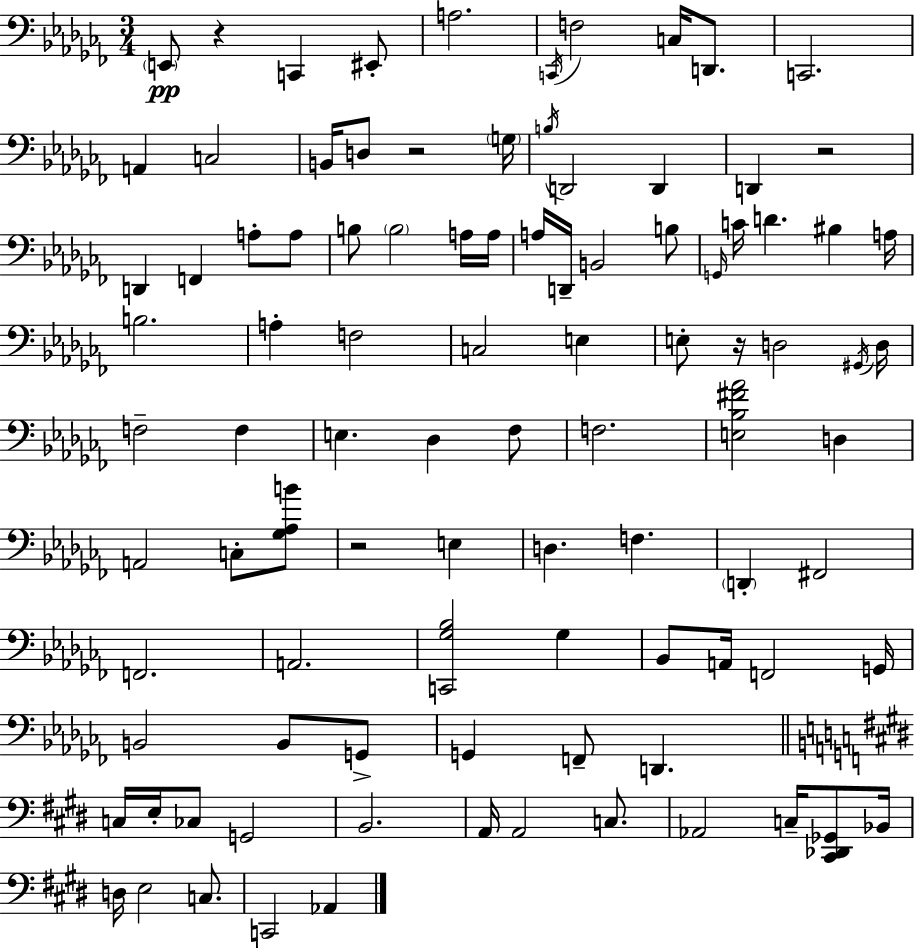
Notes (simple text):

E2/e R/q C2/q E#2/e A3/h. {C2/s} F3/h C3/s D2/e. C2/h. A2/q C3/h B2/s D3/e R/h G3/s {B3/s} D2/h D2/q D2/q R/h D2/q F2/q A3/e A3/e B3/e B3/h A3/s A3/s A3/s D2/s B2/h B3/e {G2/s} C4/s D4/q. B#3/q A3/s B3/h. A3/q F3/h C3/h E3/q E3/e R/s D3/h {G#2/s} D3/s F3/h F3/q E3/q. Db3/q Fb3/e F3/h. [E3,Bb3,F#4,Ab4]/h D3/q A2/h C3/e [Gb3,Ab3,B4]/e R/h E3/q D3/q. F3/q. D2/q F#2/h F2/h. A2/h. [C2,Gb3,Bb3]/h Gb3/q Bb2/e A2/s F2/h G2/s B2/h B2/e G2/e G2/q F2/e D2/q. C3/s E3/s Cb3/e G2/h B2/h. A2/s A2/h C3/e. Ab2/h C3/s [C#2,Db2,Gb2]/e Bb2/s D3/s E3/h C3/e. C2/h Ab2/q